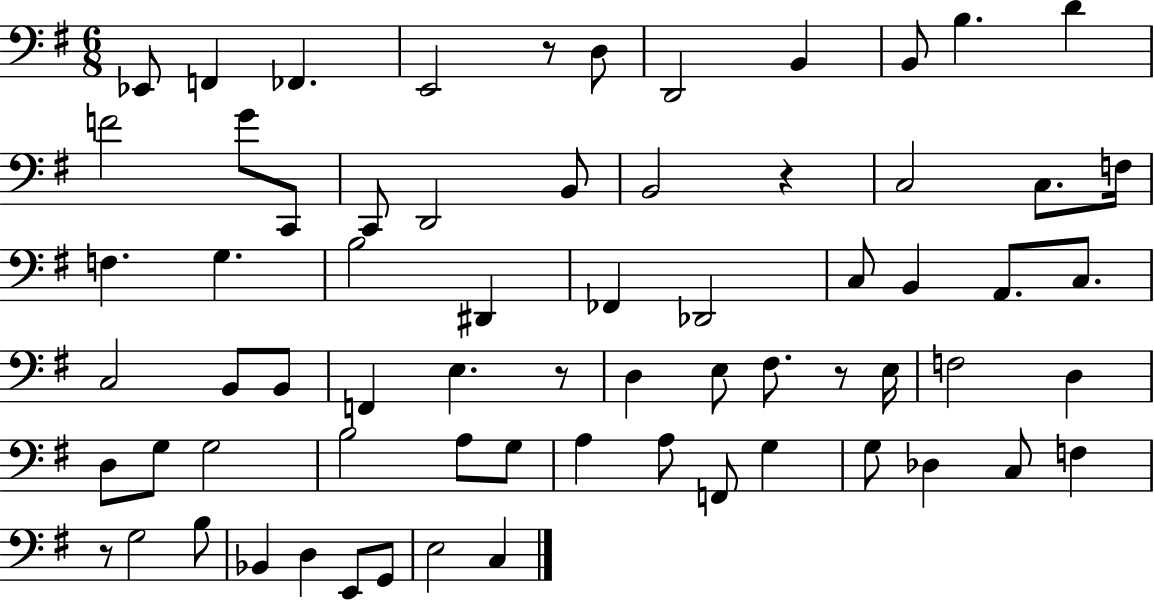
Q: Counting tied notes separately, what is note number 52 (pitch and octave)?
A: G3